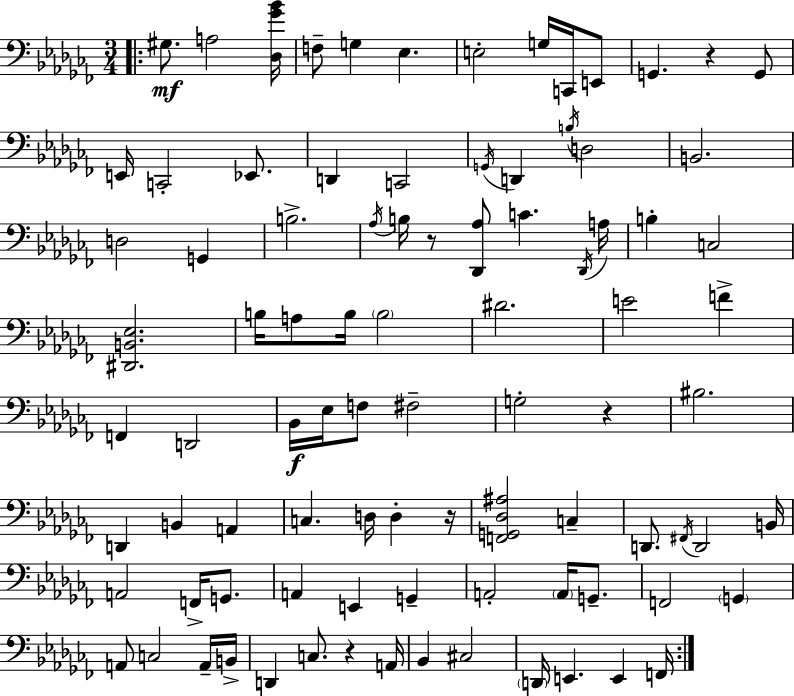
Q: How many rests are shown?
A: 5